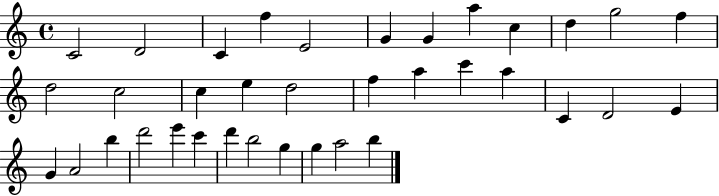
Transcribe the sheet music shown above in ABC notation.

X:1
T:
M:C
L:1/8
K:C
C4 D4 | C2 f2 E4 | G2 G2 a2 c2 | d2 g4 f2 |
d4 c4 | c2 e2 d4 | f2 a2 c'2 a2 | C2 D4 E2 |
G2 A4 b2 | d'4 e'2 c'2 | d'2 b4 g2 | g2 a4 b2 |]